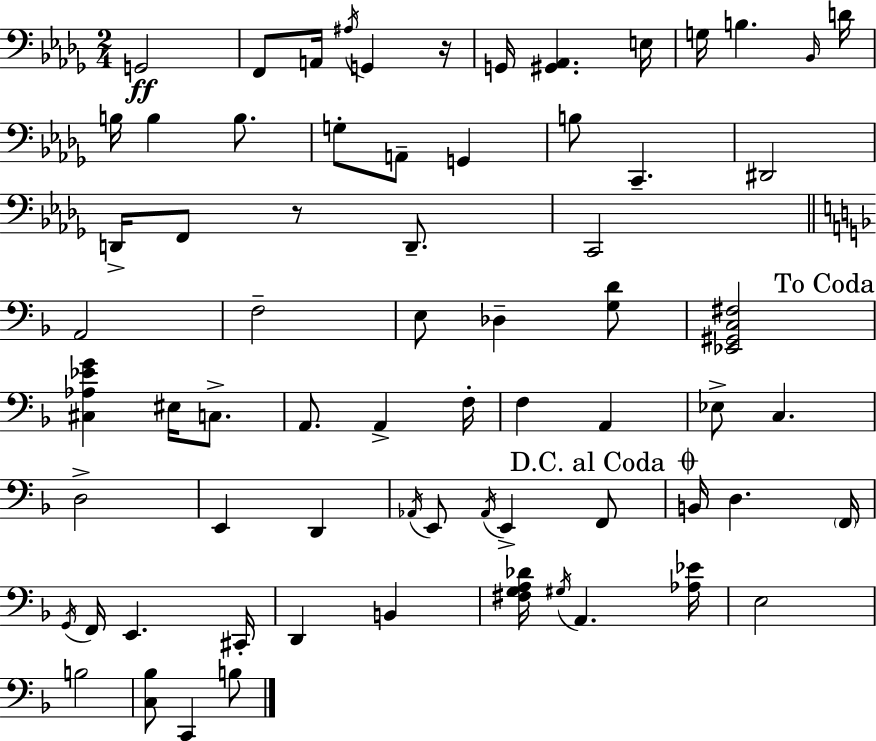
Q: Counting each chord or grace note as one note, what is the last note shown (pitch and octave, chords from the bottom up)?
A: B3